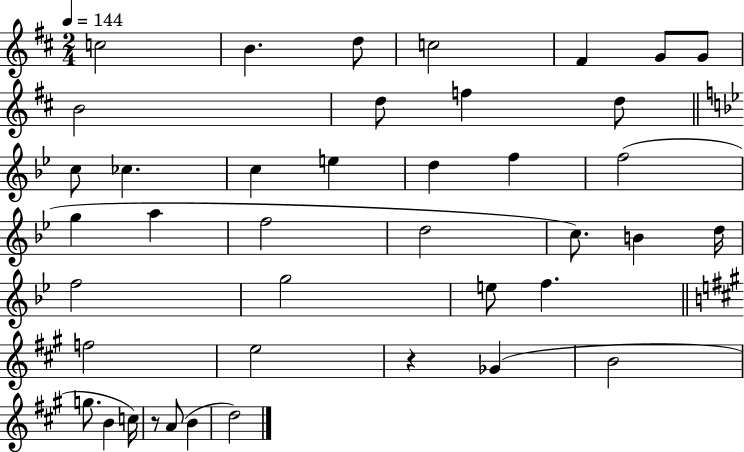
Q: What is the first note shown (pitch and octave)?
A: C5